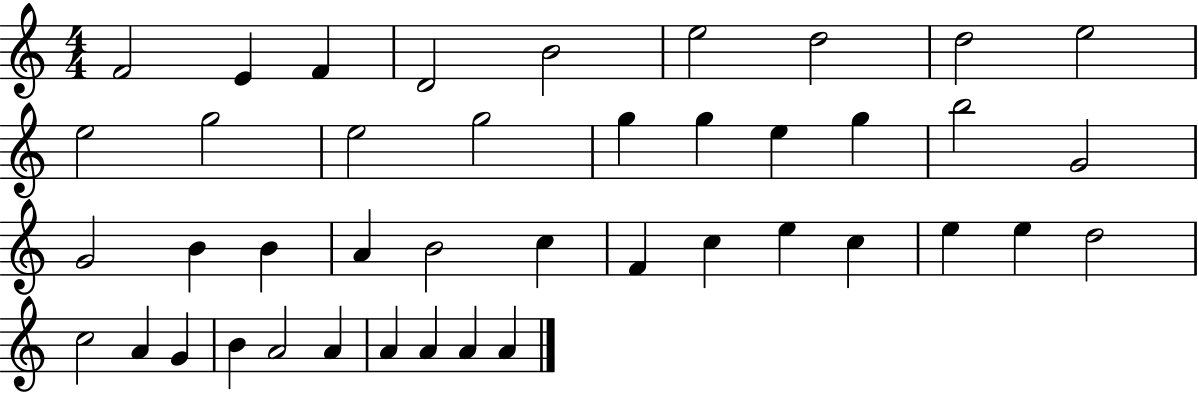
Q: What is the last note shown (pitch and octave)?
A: A4